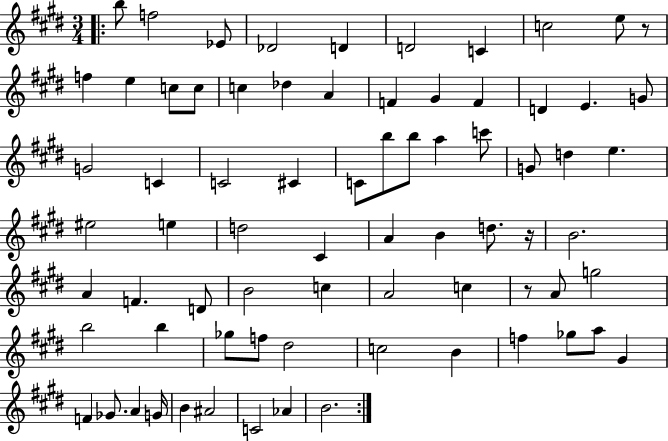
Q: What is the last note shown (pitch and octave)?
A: B4